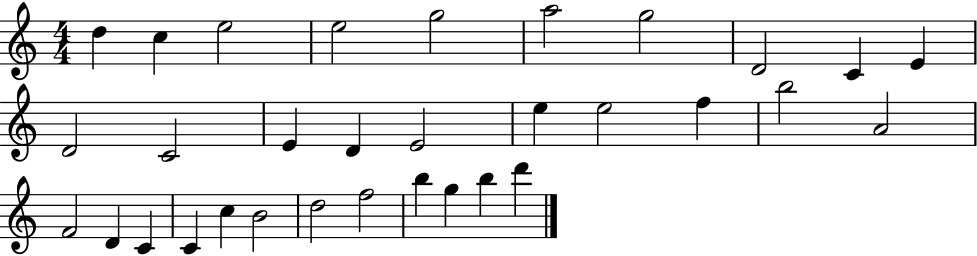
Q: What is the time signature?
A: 4/4